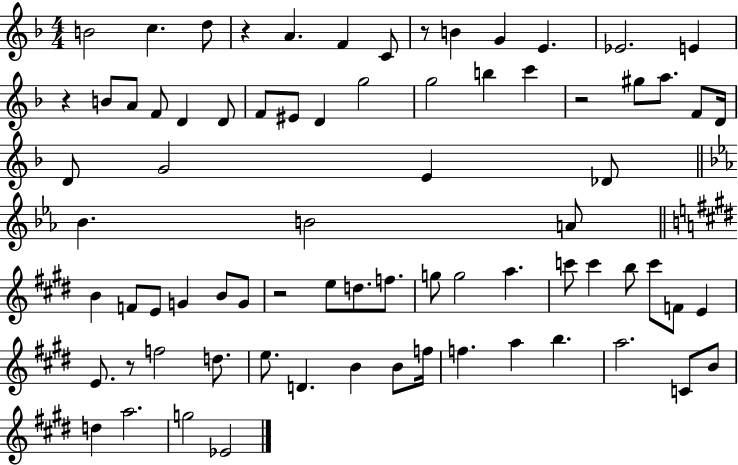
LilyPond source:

{
  \clef treble
  \numericTimeSignature
  \time 4/4
  \key f \major
  b'2 c''4. d''8 | r4 a'4. f'4 c'8 | r8 b'4 g'4 e'4. | ees'2. e'4 | \break r4 b'8 a'8 f'8 d'4 d'8 | f'8 eis'8 d'4 g''2 | g''2 b''4 c'''4 | r2 gis''8 a''8. f'8 d'16 | \break d'8 g'2 e'4 des'8 | \bar "||" \break \key ees \major bes'4. b'2 a'8 | \bar "||" \break \key e \major b'4 f'8 e'8 g'4 b'8 g'8 | r2 e''8 d''8. f''8. | g''8 g''2 a''4. | c'''8 c'''4 b''8 c'''8 f'8 e'4 | \break e'8. r8 f''2 d''8. | e''8. d'4. b'4 b'8 f''16 | f''4. a''4 b''4. | a''2. c'8 b'8 | \break d''4 a''2. | g''2 ees'2 | \bar "|."
}